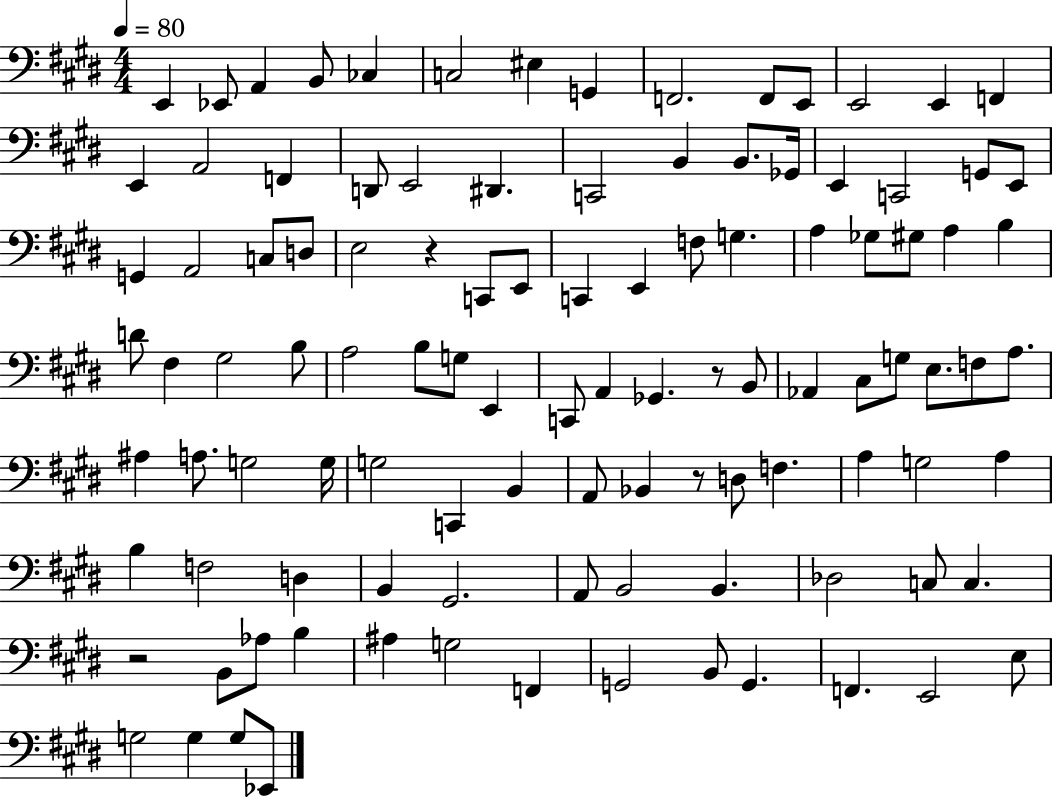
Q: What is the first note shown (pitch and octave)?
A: E2